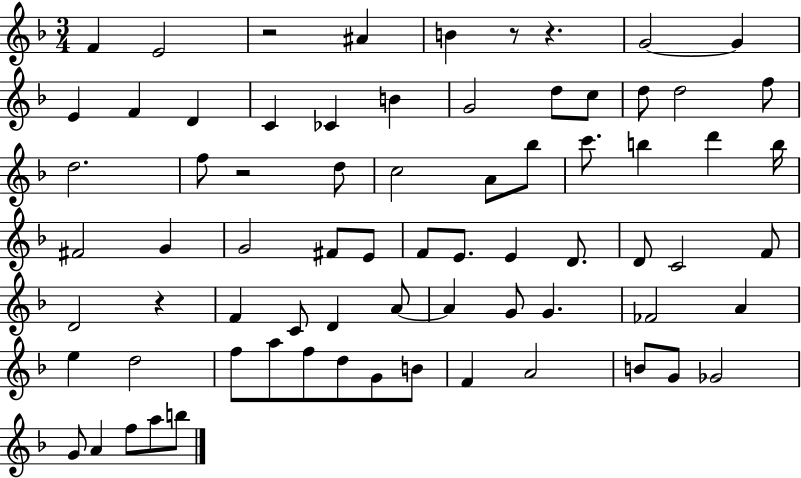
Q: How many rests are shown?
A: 5